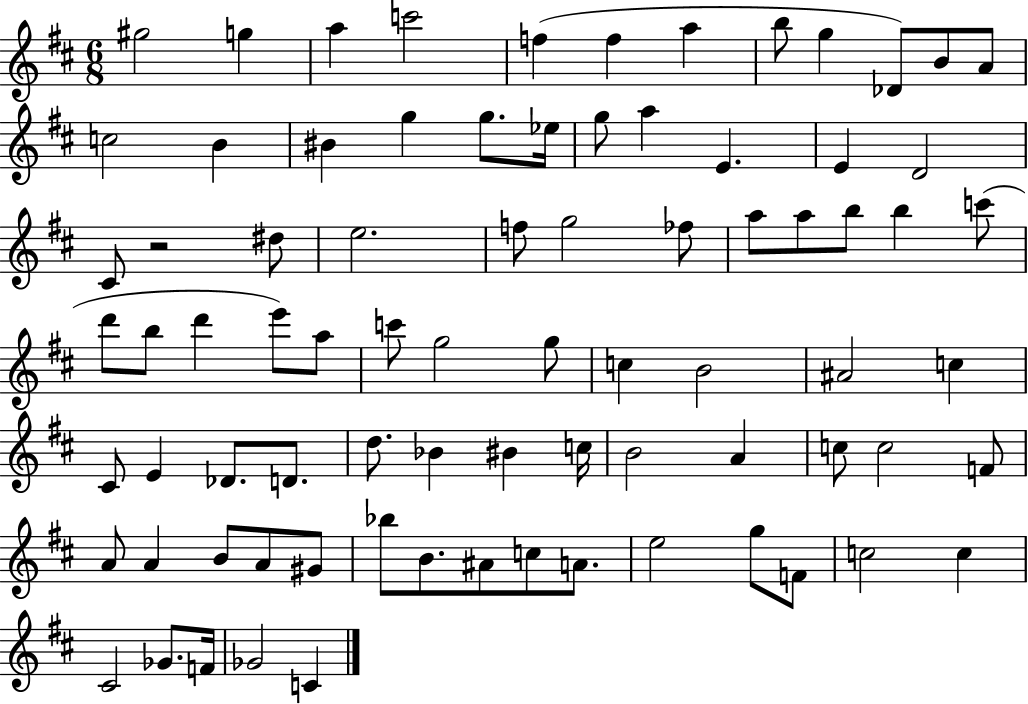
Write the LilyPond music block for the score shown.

{
  \clef treble
  \numericTimeSignature
  \time 6/8
  \key d \major
  gis''2 g''4 | a''4 c'''2 | f''4( f''4 a''4 | b''8 g''4 des'8) b'8 a'8 | \break c''2 b'4 | bis'4 g''4 g''8. ees''16 | g''8 a''4 e'4. | e'4 d'2 | \break cis'8 r2 dis''8 | e''2. | f''8 g''2 fes''8 | a''8 a''8 b''8 b''4 c'''8( | \break d'''8 b''8 d'''4 e'''8) a''8 | c'''8 g''2 g''8 | c''4 b'2 | ais'2 c''4 | \break cis'8 e'4 des'8. d'8. | d''8. bes'4 bis'4 c''16 | b'2 a'4 | c''8 c''2 f'8 | \break a'8 a'4 b'8 a'8 gis'8 | bes''8 b'8. ais'8 c''8 a'8. | e''2 g''8 f'8 | c''2 c''4 | \break cis'2 ges'8. f'16 | ges'2 c'4 | \bar "|."
}